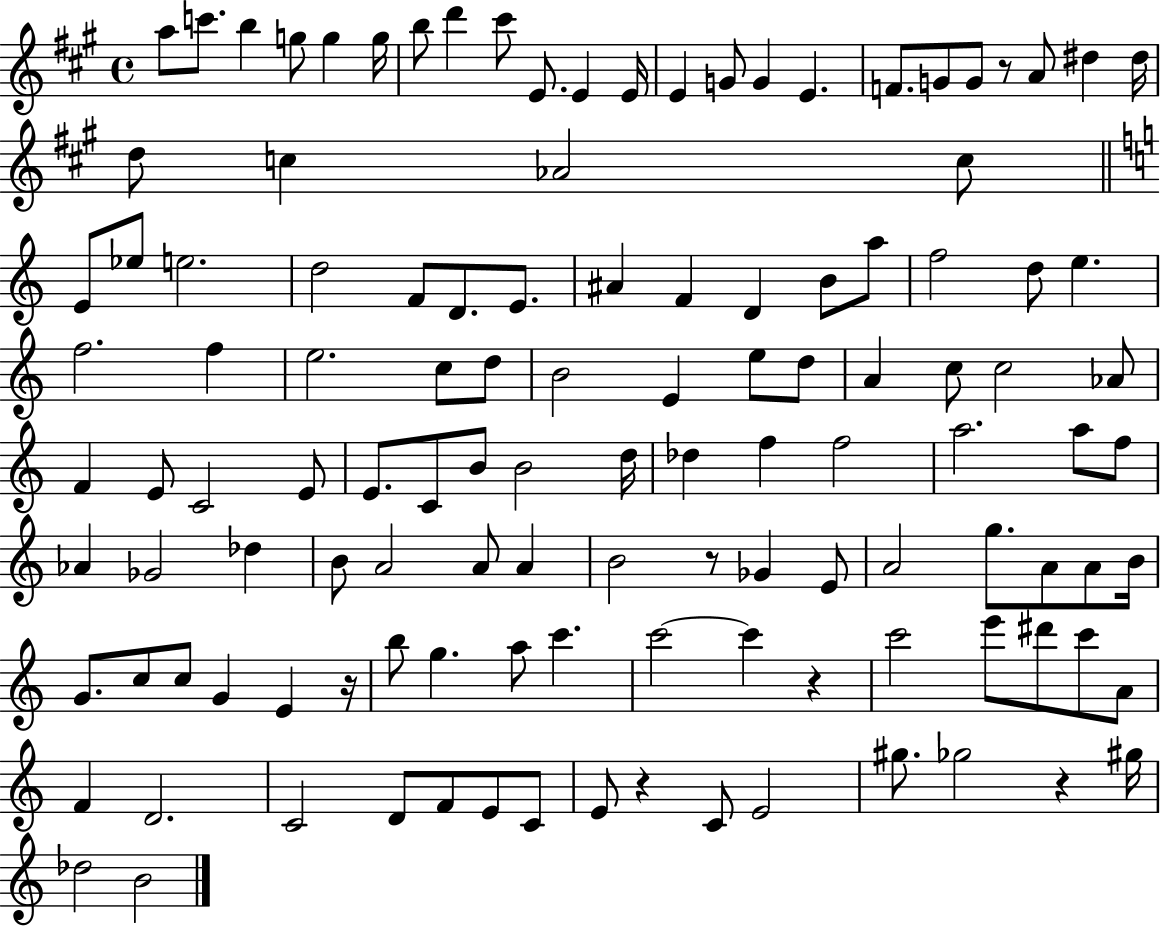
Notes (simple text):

A5/e C6/e. B5/q G5/e G5/q G5/s B5/e D6/q C#6/e E4/e. E4/q E4/s E4/q G4/e G4/q E4/q. F4/e. G4/e G4/e R/e A4/e D#5/q D#5/s D5/e C5/q Ab4/h C5/e E4/e Eb5/e E5/h. D5/h F4/e D4/e. E4/e. A#4/q F4/q D4/q B4/e A5/e F5/h D5/e E5/q. F5/h. F5/q E5/h. C5/e D5/e B4/h E4/q E5/e D5/e A4/q C5/e C5/h Ab4/e F4/q E4/e C4/h E4/e E4/e. C4/e B4/e B4/h D5/s Db5/q F5/q F5/h A5/h. A5/e F5/e Ab4/q Gb4/h Db5/q B4/e A4/h A4/e A4/q B4/h R/e Gb4/q E4/e A4/h G5/e. A4/e A4/e B4/s G4/e. C5/e C5/e G4/q E4/q R/s B5/e G5/q. A5/e C6/q. C6/h C6/q R/q C6/h E6/e D#6/e C6/e A4/e F4/q D4/h. C4/h D4/e F4/e E4/e C4/e E4/e R/q C4/e E4/h G#5/e. Gb5/h R/q G#5/s Db5/h B4/h